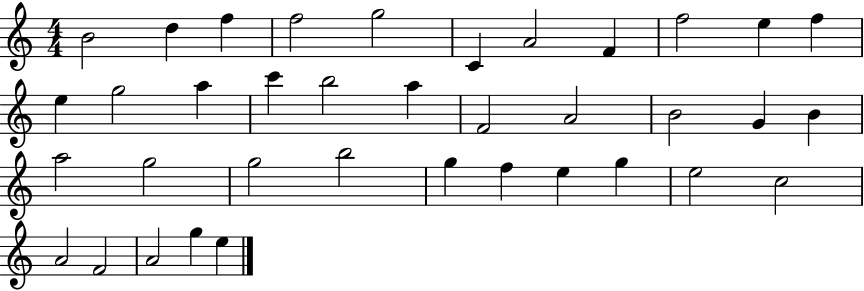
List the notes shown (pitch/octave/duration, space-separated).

B4/h D5/q F5/q F5/h G5/h C4/q A4/h F4/q F5/h E5/q F5/q E5/q G5/h A5/q C6/q B5/h A5/q F4/h A4/h B4/h G4/q B4/q A5/h G5/h G5/h B5/h G5/q F5/q E5/q G5/q E5/h C5/h A4/h F4/h A4/h G5/q E5/q